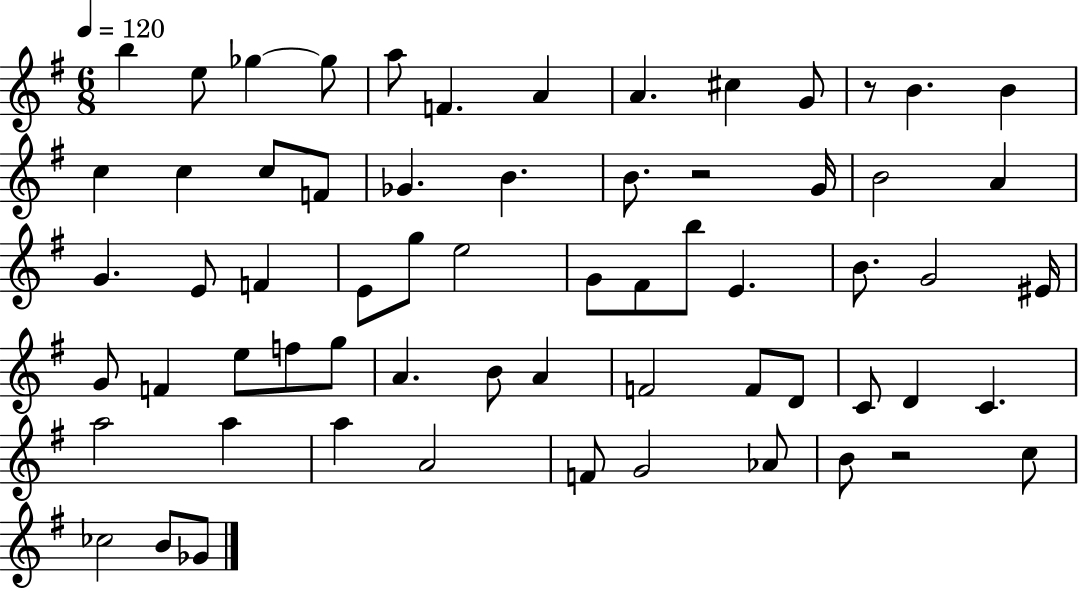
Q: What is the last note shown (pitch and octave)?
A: Gb4